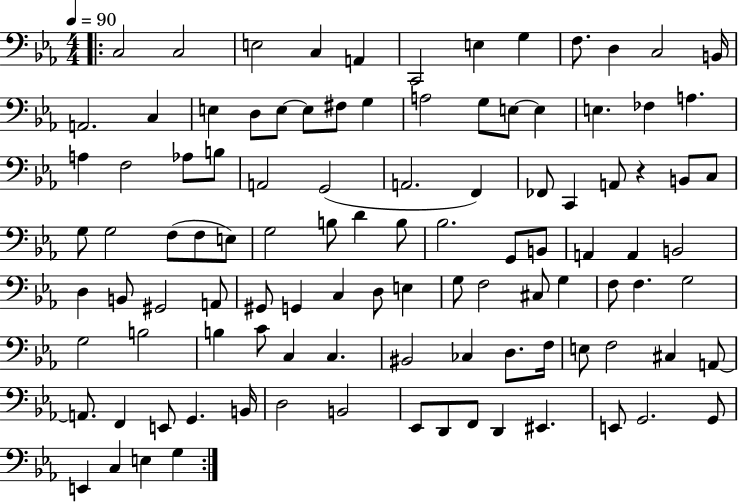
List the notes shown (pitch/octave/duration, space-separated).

C3/h C3/h E3/h C3/q A2/q C2/h E3/q G3/q F3/e. D3/q C3/h B2/s A2/h. C3/q E3/q D3/e E3/e E3/e F#3/e G3/q A3/h G3/e E3/e E3/q E3/q. Fb3/q A3/q. A3/q F3/h Ab3/e B3/e A2/h G2/h A2/h. F2/q Fb2/e C2/q A2/e R/q B2/e C3/e G3/e G3/h F3/e F3/e E3/e G3/h B3/e D4/q B3/e Bb3/h. G2/e B2/e A2/q A2/q B2/h D3/q B2/e G#2/h A2/e G#2/e G2/q C3/q D3/e E3/q G3/e F3/h C#3/e G3/q F3/e F3/q. G3/h G3/h B3/h B3/q C4/e C3/q C3/q. B#2/h Cb3/q D3/e. F3/s E3/e F3/h C#3/q A2/e A2/e. F2/q E2/e G2/q. B2/s D3/h B2/h Eb2/e D2/e F2/e D2/q E#2/q. E2/e G2/h. G2/e E2/q C3/q E3/q G3/q